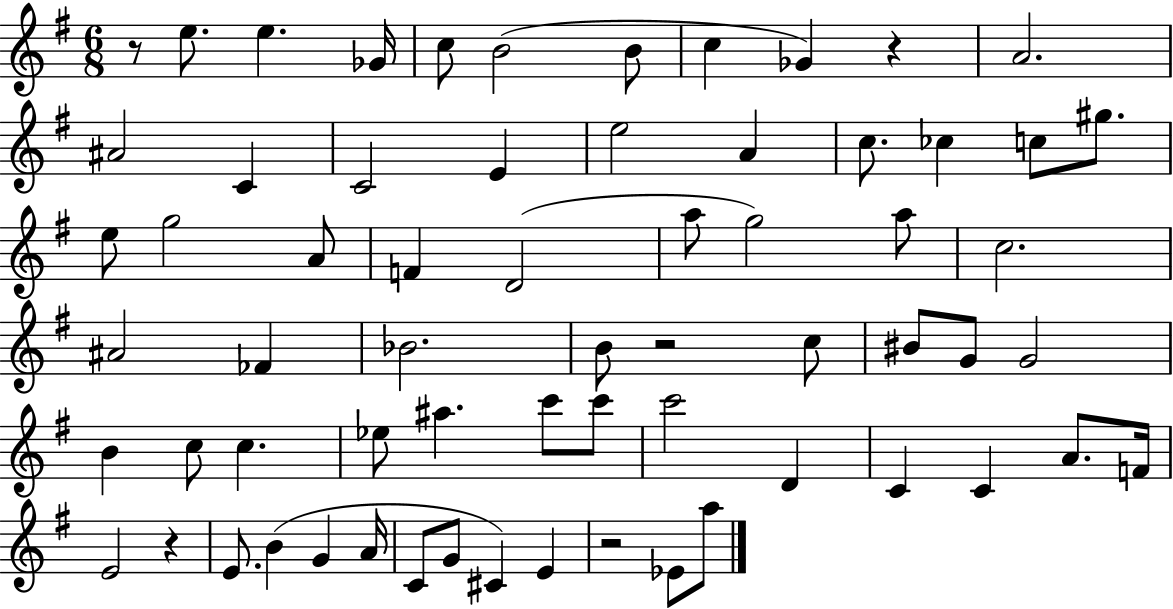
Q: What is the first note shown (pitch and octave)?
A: E5